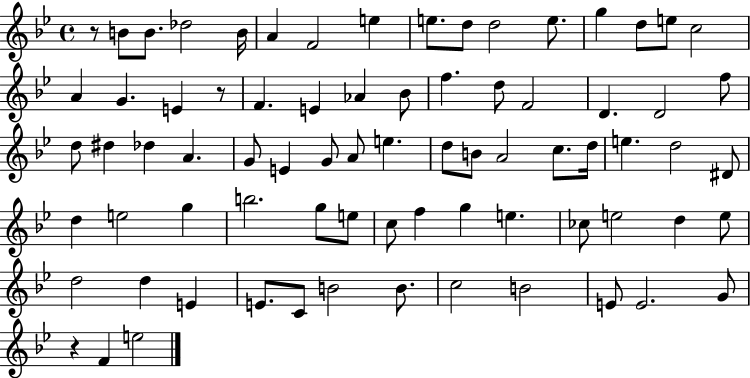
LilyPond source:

{
  \clef treble
  \time 4/4
  \defaultTimeSignature
  \key bes \major
  r8 b'8 b'8. des''2 b'16 | a'4 f'2 e''4 | e''8. d''8 d''2 e''8. | g''4 d''8 e''8 c''2 | \break a'4 g'4. e'4 r8 | f'4. e'4 aes'4 bes'8 | f''4. d''8 f'2 | d'4. d'2 f''8 | \break d''8 dis''4 des''4 a'4. | g'8 e'4 g'8 a'8 e''4. | d''8 b'8 a'2 c''8. d''16 | e''4. d''2 dis'8 | \break d''4 e''2 g''4 | b''2. g''8 e''8 | c''8 f''4 g''4 e''4. | ces''8 e''2 d''4 e''8 | \break d''2 d''4 e'4 | e'8. c'8 b'2 b'8. | c''2 b'2 | e'8 e'2. g'8 | \break r4 f'4 e''2 | \bar "|."
}